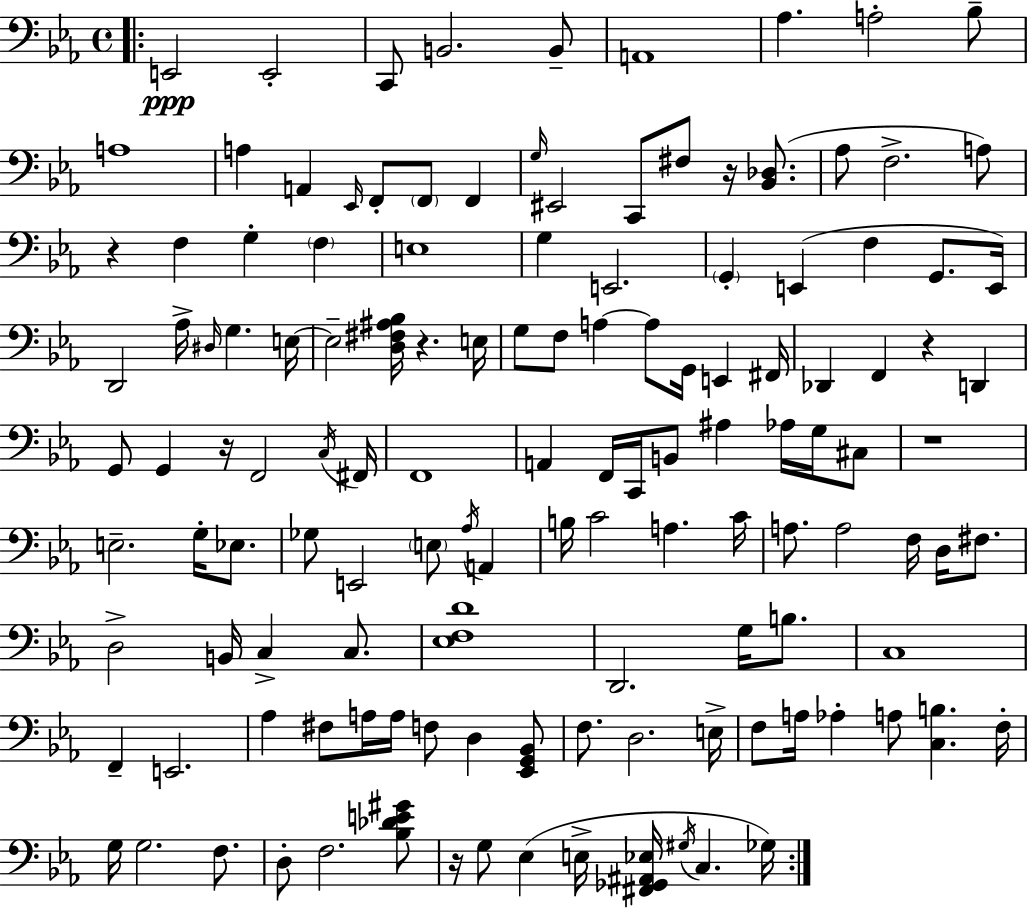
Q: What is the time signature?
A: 4/4